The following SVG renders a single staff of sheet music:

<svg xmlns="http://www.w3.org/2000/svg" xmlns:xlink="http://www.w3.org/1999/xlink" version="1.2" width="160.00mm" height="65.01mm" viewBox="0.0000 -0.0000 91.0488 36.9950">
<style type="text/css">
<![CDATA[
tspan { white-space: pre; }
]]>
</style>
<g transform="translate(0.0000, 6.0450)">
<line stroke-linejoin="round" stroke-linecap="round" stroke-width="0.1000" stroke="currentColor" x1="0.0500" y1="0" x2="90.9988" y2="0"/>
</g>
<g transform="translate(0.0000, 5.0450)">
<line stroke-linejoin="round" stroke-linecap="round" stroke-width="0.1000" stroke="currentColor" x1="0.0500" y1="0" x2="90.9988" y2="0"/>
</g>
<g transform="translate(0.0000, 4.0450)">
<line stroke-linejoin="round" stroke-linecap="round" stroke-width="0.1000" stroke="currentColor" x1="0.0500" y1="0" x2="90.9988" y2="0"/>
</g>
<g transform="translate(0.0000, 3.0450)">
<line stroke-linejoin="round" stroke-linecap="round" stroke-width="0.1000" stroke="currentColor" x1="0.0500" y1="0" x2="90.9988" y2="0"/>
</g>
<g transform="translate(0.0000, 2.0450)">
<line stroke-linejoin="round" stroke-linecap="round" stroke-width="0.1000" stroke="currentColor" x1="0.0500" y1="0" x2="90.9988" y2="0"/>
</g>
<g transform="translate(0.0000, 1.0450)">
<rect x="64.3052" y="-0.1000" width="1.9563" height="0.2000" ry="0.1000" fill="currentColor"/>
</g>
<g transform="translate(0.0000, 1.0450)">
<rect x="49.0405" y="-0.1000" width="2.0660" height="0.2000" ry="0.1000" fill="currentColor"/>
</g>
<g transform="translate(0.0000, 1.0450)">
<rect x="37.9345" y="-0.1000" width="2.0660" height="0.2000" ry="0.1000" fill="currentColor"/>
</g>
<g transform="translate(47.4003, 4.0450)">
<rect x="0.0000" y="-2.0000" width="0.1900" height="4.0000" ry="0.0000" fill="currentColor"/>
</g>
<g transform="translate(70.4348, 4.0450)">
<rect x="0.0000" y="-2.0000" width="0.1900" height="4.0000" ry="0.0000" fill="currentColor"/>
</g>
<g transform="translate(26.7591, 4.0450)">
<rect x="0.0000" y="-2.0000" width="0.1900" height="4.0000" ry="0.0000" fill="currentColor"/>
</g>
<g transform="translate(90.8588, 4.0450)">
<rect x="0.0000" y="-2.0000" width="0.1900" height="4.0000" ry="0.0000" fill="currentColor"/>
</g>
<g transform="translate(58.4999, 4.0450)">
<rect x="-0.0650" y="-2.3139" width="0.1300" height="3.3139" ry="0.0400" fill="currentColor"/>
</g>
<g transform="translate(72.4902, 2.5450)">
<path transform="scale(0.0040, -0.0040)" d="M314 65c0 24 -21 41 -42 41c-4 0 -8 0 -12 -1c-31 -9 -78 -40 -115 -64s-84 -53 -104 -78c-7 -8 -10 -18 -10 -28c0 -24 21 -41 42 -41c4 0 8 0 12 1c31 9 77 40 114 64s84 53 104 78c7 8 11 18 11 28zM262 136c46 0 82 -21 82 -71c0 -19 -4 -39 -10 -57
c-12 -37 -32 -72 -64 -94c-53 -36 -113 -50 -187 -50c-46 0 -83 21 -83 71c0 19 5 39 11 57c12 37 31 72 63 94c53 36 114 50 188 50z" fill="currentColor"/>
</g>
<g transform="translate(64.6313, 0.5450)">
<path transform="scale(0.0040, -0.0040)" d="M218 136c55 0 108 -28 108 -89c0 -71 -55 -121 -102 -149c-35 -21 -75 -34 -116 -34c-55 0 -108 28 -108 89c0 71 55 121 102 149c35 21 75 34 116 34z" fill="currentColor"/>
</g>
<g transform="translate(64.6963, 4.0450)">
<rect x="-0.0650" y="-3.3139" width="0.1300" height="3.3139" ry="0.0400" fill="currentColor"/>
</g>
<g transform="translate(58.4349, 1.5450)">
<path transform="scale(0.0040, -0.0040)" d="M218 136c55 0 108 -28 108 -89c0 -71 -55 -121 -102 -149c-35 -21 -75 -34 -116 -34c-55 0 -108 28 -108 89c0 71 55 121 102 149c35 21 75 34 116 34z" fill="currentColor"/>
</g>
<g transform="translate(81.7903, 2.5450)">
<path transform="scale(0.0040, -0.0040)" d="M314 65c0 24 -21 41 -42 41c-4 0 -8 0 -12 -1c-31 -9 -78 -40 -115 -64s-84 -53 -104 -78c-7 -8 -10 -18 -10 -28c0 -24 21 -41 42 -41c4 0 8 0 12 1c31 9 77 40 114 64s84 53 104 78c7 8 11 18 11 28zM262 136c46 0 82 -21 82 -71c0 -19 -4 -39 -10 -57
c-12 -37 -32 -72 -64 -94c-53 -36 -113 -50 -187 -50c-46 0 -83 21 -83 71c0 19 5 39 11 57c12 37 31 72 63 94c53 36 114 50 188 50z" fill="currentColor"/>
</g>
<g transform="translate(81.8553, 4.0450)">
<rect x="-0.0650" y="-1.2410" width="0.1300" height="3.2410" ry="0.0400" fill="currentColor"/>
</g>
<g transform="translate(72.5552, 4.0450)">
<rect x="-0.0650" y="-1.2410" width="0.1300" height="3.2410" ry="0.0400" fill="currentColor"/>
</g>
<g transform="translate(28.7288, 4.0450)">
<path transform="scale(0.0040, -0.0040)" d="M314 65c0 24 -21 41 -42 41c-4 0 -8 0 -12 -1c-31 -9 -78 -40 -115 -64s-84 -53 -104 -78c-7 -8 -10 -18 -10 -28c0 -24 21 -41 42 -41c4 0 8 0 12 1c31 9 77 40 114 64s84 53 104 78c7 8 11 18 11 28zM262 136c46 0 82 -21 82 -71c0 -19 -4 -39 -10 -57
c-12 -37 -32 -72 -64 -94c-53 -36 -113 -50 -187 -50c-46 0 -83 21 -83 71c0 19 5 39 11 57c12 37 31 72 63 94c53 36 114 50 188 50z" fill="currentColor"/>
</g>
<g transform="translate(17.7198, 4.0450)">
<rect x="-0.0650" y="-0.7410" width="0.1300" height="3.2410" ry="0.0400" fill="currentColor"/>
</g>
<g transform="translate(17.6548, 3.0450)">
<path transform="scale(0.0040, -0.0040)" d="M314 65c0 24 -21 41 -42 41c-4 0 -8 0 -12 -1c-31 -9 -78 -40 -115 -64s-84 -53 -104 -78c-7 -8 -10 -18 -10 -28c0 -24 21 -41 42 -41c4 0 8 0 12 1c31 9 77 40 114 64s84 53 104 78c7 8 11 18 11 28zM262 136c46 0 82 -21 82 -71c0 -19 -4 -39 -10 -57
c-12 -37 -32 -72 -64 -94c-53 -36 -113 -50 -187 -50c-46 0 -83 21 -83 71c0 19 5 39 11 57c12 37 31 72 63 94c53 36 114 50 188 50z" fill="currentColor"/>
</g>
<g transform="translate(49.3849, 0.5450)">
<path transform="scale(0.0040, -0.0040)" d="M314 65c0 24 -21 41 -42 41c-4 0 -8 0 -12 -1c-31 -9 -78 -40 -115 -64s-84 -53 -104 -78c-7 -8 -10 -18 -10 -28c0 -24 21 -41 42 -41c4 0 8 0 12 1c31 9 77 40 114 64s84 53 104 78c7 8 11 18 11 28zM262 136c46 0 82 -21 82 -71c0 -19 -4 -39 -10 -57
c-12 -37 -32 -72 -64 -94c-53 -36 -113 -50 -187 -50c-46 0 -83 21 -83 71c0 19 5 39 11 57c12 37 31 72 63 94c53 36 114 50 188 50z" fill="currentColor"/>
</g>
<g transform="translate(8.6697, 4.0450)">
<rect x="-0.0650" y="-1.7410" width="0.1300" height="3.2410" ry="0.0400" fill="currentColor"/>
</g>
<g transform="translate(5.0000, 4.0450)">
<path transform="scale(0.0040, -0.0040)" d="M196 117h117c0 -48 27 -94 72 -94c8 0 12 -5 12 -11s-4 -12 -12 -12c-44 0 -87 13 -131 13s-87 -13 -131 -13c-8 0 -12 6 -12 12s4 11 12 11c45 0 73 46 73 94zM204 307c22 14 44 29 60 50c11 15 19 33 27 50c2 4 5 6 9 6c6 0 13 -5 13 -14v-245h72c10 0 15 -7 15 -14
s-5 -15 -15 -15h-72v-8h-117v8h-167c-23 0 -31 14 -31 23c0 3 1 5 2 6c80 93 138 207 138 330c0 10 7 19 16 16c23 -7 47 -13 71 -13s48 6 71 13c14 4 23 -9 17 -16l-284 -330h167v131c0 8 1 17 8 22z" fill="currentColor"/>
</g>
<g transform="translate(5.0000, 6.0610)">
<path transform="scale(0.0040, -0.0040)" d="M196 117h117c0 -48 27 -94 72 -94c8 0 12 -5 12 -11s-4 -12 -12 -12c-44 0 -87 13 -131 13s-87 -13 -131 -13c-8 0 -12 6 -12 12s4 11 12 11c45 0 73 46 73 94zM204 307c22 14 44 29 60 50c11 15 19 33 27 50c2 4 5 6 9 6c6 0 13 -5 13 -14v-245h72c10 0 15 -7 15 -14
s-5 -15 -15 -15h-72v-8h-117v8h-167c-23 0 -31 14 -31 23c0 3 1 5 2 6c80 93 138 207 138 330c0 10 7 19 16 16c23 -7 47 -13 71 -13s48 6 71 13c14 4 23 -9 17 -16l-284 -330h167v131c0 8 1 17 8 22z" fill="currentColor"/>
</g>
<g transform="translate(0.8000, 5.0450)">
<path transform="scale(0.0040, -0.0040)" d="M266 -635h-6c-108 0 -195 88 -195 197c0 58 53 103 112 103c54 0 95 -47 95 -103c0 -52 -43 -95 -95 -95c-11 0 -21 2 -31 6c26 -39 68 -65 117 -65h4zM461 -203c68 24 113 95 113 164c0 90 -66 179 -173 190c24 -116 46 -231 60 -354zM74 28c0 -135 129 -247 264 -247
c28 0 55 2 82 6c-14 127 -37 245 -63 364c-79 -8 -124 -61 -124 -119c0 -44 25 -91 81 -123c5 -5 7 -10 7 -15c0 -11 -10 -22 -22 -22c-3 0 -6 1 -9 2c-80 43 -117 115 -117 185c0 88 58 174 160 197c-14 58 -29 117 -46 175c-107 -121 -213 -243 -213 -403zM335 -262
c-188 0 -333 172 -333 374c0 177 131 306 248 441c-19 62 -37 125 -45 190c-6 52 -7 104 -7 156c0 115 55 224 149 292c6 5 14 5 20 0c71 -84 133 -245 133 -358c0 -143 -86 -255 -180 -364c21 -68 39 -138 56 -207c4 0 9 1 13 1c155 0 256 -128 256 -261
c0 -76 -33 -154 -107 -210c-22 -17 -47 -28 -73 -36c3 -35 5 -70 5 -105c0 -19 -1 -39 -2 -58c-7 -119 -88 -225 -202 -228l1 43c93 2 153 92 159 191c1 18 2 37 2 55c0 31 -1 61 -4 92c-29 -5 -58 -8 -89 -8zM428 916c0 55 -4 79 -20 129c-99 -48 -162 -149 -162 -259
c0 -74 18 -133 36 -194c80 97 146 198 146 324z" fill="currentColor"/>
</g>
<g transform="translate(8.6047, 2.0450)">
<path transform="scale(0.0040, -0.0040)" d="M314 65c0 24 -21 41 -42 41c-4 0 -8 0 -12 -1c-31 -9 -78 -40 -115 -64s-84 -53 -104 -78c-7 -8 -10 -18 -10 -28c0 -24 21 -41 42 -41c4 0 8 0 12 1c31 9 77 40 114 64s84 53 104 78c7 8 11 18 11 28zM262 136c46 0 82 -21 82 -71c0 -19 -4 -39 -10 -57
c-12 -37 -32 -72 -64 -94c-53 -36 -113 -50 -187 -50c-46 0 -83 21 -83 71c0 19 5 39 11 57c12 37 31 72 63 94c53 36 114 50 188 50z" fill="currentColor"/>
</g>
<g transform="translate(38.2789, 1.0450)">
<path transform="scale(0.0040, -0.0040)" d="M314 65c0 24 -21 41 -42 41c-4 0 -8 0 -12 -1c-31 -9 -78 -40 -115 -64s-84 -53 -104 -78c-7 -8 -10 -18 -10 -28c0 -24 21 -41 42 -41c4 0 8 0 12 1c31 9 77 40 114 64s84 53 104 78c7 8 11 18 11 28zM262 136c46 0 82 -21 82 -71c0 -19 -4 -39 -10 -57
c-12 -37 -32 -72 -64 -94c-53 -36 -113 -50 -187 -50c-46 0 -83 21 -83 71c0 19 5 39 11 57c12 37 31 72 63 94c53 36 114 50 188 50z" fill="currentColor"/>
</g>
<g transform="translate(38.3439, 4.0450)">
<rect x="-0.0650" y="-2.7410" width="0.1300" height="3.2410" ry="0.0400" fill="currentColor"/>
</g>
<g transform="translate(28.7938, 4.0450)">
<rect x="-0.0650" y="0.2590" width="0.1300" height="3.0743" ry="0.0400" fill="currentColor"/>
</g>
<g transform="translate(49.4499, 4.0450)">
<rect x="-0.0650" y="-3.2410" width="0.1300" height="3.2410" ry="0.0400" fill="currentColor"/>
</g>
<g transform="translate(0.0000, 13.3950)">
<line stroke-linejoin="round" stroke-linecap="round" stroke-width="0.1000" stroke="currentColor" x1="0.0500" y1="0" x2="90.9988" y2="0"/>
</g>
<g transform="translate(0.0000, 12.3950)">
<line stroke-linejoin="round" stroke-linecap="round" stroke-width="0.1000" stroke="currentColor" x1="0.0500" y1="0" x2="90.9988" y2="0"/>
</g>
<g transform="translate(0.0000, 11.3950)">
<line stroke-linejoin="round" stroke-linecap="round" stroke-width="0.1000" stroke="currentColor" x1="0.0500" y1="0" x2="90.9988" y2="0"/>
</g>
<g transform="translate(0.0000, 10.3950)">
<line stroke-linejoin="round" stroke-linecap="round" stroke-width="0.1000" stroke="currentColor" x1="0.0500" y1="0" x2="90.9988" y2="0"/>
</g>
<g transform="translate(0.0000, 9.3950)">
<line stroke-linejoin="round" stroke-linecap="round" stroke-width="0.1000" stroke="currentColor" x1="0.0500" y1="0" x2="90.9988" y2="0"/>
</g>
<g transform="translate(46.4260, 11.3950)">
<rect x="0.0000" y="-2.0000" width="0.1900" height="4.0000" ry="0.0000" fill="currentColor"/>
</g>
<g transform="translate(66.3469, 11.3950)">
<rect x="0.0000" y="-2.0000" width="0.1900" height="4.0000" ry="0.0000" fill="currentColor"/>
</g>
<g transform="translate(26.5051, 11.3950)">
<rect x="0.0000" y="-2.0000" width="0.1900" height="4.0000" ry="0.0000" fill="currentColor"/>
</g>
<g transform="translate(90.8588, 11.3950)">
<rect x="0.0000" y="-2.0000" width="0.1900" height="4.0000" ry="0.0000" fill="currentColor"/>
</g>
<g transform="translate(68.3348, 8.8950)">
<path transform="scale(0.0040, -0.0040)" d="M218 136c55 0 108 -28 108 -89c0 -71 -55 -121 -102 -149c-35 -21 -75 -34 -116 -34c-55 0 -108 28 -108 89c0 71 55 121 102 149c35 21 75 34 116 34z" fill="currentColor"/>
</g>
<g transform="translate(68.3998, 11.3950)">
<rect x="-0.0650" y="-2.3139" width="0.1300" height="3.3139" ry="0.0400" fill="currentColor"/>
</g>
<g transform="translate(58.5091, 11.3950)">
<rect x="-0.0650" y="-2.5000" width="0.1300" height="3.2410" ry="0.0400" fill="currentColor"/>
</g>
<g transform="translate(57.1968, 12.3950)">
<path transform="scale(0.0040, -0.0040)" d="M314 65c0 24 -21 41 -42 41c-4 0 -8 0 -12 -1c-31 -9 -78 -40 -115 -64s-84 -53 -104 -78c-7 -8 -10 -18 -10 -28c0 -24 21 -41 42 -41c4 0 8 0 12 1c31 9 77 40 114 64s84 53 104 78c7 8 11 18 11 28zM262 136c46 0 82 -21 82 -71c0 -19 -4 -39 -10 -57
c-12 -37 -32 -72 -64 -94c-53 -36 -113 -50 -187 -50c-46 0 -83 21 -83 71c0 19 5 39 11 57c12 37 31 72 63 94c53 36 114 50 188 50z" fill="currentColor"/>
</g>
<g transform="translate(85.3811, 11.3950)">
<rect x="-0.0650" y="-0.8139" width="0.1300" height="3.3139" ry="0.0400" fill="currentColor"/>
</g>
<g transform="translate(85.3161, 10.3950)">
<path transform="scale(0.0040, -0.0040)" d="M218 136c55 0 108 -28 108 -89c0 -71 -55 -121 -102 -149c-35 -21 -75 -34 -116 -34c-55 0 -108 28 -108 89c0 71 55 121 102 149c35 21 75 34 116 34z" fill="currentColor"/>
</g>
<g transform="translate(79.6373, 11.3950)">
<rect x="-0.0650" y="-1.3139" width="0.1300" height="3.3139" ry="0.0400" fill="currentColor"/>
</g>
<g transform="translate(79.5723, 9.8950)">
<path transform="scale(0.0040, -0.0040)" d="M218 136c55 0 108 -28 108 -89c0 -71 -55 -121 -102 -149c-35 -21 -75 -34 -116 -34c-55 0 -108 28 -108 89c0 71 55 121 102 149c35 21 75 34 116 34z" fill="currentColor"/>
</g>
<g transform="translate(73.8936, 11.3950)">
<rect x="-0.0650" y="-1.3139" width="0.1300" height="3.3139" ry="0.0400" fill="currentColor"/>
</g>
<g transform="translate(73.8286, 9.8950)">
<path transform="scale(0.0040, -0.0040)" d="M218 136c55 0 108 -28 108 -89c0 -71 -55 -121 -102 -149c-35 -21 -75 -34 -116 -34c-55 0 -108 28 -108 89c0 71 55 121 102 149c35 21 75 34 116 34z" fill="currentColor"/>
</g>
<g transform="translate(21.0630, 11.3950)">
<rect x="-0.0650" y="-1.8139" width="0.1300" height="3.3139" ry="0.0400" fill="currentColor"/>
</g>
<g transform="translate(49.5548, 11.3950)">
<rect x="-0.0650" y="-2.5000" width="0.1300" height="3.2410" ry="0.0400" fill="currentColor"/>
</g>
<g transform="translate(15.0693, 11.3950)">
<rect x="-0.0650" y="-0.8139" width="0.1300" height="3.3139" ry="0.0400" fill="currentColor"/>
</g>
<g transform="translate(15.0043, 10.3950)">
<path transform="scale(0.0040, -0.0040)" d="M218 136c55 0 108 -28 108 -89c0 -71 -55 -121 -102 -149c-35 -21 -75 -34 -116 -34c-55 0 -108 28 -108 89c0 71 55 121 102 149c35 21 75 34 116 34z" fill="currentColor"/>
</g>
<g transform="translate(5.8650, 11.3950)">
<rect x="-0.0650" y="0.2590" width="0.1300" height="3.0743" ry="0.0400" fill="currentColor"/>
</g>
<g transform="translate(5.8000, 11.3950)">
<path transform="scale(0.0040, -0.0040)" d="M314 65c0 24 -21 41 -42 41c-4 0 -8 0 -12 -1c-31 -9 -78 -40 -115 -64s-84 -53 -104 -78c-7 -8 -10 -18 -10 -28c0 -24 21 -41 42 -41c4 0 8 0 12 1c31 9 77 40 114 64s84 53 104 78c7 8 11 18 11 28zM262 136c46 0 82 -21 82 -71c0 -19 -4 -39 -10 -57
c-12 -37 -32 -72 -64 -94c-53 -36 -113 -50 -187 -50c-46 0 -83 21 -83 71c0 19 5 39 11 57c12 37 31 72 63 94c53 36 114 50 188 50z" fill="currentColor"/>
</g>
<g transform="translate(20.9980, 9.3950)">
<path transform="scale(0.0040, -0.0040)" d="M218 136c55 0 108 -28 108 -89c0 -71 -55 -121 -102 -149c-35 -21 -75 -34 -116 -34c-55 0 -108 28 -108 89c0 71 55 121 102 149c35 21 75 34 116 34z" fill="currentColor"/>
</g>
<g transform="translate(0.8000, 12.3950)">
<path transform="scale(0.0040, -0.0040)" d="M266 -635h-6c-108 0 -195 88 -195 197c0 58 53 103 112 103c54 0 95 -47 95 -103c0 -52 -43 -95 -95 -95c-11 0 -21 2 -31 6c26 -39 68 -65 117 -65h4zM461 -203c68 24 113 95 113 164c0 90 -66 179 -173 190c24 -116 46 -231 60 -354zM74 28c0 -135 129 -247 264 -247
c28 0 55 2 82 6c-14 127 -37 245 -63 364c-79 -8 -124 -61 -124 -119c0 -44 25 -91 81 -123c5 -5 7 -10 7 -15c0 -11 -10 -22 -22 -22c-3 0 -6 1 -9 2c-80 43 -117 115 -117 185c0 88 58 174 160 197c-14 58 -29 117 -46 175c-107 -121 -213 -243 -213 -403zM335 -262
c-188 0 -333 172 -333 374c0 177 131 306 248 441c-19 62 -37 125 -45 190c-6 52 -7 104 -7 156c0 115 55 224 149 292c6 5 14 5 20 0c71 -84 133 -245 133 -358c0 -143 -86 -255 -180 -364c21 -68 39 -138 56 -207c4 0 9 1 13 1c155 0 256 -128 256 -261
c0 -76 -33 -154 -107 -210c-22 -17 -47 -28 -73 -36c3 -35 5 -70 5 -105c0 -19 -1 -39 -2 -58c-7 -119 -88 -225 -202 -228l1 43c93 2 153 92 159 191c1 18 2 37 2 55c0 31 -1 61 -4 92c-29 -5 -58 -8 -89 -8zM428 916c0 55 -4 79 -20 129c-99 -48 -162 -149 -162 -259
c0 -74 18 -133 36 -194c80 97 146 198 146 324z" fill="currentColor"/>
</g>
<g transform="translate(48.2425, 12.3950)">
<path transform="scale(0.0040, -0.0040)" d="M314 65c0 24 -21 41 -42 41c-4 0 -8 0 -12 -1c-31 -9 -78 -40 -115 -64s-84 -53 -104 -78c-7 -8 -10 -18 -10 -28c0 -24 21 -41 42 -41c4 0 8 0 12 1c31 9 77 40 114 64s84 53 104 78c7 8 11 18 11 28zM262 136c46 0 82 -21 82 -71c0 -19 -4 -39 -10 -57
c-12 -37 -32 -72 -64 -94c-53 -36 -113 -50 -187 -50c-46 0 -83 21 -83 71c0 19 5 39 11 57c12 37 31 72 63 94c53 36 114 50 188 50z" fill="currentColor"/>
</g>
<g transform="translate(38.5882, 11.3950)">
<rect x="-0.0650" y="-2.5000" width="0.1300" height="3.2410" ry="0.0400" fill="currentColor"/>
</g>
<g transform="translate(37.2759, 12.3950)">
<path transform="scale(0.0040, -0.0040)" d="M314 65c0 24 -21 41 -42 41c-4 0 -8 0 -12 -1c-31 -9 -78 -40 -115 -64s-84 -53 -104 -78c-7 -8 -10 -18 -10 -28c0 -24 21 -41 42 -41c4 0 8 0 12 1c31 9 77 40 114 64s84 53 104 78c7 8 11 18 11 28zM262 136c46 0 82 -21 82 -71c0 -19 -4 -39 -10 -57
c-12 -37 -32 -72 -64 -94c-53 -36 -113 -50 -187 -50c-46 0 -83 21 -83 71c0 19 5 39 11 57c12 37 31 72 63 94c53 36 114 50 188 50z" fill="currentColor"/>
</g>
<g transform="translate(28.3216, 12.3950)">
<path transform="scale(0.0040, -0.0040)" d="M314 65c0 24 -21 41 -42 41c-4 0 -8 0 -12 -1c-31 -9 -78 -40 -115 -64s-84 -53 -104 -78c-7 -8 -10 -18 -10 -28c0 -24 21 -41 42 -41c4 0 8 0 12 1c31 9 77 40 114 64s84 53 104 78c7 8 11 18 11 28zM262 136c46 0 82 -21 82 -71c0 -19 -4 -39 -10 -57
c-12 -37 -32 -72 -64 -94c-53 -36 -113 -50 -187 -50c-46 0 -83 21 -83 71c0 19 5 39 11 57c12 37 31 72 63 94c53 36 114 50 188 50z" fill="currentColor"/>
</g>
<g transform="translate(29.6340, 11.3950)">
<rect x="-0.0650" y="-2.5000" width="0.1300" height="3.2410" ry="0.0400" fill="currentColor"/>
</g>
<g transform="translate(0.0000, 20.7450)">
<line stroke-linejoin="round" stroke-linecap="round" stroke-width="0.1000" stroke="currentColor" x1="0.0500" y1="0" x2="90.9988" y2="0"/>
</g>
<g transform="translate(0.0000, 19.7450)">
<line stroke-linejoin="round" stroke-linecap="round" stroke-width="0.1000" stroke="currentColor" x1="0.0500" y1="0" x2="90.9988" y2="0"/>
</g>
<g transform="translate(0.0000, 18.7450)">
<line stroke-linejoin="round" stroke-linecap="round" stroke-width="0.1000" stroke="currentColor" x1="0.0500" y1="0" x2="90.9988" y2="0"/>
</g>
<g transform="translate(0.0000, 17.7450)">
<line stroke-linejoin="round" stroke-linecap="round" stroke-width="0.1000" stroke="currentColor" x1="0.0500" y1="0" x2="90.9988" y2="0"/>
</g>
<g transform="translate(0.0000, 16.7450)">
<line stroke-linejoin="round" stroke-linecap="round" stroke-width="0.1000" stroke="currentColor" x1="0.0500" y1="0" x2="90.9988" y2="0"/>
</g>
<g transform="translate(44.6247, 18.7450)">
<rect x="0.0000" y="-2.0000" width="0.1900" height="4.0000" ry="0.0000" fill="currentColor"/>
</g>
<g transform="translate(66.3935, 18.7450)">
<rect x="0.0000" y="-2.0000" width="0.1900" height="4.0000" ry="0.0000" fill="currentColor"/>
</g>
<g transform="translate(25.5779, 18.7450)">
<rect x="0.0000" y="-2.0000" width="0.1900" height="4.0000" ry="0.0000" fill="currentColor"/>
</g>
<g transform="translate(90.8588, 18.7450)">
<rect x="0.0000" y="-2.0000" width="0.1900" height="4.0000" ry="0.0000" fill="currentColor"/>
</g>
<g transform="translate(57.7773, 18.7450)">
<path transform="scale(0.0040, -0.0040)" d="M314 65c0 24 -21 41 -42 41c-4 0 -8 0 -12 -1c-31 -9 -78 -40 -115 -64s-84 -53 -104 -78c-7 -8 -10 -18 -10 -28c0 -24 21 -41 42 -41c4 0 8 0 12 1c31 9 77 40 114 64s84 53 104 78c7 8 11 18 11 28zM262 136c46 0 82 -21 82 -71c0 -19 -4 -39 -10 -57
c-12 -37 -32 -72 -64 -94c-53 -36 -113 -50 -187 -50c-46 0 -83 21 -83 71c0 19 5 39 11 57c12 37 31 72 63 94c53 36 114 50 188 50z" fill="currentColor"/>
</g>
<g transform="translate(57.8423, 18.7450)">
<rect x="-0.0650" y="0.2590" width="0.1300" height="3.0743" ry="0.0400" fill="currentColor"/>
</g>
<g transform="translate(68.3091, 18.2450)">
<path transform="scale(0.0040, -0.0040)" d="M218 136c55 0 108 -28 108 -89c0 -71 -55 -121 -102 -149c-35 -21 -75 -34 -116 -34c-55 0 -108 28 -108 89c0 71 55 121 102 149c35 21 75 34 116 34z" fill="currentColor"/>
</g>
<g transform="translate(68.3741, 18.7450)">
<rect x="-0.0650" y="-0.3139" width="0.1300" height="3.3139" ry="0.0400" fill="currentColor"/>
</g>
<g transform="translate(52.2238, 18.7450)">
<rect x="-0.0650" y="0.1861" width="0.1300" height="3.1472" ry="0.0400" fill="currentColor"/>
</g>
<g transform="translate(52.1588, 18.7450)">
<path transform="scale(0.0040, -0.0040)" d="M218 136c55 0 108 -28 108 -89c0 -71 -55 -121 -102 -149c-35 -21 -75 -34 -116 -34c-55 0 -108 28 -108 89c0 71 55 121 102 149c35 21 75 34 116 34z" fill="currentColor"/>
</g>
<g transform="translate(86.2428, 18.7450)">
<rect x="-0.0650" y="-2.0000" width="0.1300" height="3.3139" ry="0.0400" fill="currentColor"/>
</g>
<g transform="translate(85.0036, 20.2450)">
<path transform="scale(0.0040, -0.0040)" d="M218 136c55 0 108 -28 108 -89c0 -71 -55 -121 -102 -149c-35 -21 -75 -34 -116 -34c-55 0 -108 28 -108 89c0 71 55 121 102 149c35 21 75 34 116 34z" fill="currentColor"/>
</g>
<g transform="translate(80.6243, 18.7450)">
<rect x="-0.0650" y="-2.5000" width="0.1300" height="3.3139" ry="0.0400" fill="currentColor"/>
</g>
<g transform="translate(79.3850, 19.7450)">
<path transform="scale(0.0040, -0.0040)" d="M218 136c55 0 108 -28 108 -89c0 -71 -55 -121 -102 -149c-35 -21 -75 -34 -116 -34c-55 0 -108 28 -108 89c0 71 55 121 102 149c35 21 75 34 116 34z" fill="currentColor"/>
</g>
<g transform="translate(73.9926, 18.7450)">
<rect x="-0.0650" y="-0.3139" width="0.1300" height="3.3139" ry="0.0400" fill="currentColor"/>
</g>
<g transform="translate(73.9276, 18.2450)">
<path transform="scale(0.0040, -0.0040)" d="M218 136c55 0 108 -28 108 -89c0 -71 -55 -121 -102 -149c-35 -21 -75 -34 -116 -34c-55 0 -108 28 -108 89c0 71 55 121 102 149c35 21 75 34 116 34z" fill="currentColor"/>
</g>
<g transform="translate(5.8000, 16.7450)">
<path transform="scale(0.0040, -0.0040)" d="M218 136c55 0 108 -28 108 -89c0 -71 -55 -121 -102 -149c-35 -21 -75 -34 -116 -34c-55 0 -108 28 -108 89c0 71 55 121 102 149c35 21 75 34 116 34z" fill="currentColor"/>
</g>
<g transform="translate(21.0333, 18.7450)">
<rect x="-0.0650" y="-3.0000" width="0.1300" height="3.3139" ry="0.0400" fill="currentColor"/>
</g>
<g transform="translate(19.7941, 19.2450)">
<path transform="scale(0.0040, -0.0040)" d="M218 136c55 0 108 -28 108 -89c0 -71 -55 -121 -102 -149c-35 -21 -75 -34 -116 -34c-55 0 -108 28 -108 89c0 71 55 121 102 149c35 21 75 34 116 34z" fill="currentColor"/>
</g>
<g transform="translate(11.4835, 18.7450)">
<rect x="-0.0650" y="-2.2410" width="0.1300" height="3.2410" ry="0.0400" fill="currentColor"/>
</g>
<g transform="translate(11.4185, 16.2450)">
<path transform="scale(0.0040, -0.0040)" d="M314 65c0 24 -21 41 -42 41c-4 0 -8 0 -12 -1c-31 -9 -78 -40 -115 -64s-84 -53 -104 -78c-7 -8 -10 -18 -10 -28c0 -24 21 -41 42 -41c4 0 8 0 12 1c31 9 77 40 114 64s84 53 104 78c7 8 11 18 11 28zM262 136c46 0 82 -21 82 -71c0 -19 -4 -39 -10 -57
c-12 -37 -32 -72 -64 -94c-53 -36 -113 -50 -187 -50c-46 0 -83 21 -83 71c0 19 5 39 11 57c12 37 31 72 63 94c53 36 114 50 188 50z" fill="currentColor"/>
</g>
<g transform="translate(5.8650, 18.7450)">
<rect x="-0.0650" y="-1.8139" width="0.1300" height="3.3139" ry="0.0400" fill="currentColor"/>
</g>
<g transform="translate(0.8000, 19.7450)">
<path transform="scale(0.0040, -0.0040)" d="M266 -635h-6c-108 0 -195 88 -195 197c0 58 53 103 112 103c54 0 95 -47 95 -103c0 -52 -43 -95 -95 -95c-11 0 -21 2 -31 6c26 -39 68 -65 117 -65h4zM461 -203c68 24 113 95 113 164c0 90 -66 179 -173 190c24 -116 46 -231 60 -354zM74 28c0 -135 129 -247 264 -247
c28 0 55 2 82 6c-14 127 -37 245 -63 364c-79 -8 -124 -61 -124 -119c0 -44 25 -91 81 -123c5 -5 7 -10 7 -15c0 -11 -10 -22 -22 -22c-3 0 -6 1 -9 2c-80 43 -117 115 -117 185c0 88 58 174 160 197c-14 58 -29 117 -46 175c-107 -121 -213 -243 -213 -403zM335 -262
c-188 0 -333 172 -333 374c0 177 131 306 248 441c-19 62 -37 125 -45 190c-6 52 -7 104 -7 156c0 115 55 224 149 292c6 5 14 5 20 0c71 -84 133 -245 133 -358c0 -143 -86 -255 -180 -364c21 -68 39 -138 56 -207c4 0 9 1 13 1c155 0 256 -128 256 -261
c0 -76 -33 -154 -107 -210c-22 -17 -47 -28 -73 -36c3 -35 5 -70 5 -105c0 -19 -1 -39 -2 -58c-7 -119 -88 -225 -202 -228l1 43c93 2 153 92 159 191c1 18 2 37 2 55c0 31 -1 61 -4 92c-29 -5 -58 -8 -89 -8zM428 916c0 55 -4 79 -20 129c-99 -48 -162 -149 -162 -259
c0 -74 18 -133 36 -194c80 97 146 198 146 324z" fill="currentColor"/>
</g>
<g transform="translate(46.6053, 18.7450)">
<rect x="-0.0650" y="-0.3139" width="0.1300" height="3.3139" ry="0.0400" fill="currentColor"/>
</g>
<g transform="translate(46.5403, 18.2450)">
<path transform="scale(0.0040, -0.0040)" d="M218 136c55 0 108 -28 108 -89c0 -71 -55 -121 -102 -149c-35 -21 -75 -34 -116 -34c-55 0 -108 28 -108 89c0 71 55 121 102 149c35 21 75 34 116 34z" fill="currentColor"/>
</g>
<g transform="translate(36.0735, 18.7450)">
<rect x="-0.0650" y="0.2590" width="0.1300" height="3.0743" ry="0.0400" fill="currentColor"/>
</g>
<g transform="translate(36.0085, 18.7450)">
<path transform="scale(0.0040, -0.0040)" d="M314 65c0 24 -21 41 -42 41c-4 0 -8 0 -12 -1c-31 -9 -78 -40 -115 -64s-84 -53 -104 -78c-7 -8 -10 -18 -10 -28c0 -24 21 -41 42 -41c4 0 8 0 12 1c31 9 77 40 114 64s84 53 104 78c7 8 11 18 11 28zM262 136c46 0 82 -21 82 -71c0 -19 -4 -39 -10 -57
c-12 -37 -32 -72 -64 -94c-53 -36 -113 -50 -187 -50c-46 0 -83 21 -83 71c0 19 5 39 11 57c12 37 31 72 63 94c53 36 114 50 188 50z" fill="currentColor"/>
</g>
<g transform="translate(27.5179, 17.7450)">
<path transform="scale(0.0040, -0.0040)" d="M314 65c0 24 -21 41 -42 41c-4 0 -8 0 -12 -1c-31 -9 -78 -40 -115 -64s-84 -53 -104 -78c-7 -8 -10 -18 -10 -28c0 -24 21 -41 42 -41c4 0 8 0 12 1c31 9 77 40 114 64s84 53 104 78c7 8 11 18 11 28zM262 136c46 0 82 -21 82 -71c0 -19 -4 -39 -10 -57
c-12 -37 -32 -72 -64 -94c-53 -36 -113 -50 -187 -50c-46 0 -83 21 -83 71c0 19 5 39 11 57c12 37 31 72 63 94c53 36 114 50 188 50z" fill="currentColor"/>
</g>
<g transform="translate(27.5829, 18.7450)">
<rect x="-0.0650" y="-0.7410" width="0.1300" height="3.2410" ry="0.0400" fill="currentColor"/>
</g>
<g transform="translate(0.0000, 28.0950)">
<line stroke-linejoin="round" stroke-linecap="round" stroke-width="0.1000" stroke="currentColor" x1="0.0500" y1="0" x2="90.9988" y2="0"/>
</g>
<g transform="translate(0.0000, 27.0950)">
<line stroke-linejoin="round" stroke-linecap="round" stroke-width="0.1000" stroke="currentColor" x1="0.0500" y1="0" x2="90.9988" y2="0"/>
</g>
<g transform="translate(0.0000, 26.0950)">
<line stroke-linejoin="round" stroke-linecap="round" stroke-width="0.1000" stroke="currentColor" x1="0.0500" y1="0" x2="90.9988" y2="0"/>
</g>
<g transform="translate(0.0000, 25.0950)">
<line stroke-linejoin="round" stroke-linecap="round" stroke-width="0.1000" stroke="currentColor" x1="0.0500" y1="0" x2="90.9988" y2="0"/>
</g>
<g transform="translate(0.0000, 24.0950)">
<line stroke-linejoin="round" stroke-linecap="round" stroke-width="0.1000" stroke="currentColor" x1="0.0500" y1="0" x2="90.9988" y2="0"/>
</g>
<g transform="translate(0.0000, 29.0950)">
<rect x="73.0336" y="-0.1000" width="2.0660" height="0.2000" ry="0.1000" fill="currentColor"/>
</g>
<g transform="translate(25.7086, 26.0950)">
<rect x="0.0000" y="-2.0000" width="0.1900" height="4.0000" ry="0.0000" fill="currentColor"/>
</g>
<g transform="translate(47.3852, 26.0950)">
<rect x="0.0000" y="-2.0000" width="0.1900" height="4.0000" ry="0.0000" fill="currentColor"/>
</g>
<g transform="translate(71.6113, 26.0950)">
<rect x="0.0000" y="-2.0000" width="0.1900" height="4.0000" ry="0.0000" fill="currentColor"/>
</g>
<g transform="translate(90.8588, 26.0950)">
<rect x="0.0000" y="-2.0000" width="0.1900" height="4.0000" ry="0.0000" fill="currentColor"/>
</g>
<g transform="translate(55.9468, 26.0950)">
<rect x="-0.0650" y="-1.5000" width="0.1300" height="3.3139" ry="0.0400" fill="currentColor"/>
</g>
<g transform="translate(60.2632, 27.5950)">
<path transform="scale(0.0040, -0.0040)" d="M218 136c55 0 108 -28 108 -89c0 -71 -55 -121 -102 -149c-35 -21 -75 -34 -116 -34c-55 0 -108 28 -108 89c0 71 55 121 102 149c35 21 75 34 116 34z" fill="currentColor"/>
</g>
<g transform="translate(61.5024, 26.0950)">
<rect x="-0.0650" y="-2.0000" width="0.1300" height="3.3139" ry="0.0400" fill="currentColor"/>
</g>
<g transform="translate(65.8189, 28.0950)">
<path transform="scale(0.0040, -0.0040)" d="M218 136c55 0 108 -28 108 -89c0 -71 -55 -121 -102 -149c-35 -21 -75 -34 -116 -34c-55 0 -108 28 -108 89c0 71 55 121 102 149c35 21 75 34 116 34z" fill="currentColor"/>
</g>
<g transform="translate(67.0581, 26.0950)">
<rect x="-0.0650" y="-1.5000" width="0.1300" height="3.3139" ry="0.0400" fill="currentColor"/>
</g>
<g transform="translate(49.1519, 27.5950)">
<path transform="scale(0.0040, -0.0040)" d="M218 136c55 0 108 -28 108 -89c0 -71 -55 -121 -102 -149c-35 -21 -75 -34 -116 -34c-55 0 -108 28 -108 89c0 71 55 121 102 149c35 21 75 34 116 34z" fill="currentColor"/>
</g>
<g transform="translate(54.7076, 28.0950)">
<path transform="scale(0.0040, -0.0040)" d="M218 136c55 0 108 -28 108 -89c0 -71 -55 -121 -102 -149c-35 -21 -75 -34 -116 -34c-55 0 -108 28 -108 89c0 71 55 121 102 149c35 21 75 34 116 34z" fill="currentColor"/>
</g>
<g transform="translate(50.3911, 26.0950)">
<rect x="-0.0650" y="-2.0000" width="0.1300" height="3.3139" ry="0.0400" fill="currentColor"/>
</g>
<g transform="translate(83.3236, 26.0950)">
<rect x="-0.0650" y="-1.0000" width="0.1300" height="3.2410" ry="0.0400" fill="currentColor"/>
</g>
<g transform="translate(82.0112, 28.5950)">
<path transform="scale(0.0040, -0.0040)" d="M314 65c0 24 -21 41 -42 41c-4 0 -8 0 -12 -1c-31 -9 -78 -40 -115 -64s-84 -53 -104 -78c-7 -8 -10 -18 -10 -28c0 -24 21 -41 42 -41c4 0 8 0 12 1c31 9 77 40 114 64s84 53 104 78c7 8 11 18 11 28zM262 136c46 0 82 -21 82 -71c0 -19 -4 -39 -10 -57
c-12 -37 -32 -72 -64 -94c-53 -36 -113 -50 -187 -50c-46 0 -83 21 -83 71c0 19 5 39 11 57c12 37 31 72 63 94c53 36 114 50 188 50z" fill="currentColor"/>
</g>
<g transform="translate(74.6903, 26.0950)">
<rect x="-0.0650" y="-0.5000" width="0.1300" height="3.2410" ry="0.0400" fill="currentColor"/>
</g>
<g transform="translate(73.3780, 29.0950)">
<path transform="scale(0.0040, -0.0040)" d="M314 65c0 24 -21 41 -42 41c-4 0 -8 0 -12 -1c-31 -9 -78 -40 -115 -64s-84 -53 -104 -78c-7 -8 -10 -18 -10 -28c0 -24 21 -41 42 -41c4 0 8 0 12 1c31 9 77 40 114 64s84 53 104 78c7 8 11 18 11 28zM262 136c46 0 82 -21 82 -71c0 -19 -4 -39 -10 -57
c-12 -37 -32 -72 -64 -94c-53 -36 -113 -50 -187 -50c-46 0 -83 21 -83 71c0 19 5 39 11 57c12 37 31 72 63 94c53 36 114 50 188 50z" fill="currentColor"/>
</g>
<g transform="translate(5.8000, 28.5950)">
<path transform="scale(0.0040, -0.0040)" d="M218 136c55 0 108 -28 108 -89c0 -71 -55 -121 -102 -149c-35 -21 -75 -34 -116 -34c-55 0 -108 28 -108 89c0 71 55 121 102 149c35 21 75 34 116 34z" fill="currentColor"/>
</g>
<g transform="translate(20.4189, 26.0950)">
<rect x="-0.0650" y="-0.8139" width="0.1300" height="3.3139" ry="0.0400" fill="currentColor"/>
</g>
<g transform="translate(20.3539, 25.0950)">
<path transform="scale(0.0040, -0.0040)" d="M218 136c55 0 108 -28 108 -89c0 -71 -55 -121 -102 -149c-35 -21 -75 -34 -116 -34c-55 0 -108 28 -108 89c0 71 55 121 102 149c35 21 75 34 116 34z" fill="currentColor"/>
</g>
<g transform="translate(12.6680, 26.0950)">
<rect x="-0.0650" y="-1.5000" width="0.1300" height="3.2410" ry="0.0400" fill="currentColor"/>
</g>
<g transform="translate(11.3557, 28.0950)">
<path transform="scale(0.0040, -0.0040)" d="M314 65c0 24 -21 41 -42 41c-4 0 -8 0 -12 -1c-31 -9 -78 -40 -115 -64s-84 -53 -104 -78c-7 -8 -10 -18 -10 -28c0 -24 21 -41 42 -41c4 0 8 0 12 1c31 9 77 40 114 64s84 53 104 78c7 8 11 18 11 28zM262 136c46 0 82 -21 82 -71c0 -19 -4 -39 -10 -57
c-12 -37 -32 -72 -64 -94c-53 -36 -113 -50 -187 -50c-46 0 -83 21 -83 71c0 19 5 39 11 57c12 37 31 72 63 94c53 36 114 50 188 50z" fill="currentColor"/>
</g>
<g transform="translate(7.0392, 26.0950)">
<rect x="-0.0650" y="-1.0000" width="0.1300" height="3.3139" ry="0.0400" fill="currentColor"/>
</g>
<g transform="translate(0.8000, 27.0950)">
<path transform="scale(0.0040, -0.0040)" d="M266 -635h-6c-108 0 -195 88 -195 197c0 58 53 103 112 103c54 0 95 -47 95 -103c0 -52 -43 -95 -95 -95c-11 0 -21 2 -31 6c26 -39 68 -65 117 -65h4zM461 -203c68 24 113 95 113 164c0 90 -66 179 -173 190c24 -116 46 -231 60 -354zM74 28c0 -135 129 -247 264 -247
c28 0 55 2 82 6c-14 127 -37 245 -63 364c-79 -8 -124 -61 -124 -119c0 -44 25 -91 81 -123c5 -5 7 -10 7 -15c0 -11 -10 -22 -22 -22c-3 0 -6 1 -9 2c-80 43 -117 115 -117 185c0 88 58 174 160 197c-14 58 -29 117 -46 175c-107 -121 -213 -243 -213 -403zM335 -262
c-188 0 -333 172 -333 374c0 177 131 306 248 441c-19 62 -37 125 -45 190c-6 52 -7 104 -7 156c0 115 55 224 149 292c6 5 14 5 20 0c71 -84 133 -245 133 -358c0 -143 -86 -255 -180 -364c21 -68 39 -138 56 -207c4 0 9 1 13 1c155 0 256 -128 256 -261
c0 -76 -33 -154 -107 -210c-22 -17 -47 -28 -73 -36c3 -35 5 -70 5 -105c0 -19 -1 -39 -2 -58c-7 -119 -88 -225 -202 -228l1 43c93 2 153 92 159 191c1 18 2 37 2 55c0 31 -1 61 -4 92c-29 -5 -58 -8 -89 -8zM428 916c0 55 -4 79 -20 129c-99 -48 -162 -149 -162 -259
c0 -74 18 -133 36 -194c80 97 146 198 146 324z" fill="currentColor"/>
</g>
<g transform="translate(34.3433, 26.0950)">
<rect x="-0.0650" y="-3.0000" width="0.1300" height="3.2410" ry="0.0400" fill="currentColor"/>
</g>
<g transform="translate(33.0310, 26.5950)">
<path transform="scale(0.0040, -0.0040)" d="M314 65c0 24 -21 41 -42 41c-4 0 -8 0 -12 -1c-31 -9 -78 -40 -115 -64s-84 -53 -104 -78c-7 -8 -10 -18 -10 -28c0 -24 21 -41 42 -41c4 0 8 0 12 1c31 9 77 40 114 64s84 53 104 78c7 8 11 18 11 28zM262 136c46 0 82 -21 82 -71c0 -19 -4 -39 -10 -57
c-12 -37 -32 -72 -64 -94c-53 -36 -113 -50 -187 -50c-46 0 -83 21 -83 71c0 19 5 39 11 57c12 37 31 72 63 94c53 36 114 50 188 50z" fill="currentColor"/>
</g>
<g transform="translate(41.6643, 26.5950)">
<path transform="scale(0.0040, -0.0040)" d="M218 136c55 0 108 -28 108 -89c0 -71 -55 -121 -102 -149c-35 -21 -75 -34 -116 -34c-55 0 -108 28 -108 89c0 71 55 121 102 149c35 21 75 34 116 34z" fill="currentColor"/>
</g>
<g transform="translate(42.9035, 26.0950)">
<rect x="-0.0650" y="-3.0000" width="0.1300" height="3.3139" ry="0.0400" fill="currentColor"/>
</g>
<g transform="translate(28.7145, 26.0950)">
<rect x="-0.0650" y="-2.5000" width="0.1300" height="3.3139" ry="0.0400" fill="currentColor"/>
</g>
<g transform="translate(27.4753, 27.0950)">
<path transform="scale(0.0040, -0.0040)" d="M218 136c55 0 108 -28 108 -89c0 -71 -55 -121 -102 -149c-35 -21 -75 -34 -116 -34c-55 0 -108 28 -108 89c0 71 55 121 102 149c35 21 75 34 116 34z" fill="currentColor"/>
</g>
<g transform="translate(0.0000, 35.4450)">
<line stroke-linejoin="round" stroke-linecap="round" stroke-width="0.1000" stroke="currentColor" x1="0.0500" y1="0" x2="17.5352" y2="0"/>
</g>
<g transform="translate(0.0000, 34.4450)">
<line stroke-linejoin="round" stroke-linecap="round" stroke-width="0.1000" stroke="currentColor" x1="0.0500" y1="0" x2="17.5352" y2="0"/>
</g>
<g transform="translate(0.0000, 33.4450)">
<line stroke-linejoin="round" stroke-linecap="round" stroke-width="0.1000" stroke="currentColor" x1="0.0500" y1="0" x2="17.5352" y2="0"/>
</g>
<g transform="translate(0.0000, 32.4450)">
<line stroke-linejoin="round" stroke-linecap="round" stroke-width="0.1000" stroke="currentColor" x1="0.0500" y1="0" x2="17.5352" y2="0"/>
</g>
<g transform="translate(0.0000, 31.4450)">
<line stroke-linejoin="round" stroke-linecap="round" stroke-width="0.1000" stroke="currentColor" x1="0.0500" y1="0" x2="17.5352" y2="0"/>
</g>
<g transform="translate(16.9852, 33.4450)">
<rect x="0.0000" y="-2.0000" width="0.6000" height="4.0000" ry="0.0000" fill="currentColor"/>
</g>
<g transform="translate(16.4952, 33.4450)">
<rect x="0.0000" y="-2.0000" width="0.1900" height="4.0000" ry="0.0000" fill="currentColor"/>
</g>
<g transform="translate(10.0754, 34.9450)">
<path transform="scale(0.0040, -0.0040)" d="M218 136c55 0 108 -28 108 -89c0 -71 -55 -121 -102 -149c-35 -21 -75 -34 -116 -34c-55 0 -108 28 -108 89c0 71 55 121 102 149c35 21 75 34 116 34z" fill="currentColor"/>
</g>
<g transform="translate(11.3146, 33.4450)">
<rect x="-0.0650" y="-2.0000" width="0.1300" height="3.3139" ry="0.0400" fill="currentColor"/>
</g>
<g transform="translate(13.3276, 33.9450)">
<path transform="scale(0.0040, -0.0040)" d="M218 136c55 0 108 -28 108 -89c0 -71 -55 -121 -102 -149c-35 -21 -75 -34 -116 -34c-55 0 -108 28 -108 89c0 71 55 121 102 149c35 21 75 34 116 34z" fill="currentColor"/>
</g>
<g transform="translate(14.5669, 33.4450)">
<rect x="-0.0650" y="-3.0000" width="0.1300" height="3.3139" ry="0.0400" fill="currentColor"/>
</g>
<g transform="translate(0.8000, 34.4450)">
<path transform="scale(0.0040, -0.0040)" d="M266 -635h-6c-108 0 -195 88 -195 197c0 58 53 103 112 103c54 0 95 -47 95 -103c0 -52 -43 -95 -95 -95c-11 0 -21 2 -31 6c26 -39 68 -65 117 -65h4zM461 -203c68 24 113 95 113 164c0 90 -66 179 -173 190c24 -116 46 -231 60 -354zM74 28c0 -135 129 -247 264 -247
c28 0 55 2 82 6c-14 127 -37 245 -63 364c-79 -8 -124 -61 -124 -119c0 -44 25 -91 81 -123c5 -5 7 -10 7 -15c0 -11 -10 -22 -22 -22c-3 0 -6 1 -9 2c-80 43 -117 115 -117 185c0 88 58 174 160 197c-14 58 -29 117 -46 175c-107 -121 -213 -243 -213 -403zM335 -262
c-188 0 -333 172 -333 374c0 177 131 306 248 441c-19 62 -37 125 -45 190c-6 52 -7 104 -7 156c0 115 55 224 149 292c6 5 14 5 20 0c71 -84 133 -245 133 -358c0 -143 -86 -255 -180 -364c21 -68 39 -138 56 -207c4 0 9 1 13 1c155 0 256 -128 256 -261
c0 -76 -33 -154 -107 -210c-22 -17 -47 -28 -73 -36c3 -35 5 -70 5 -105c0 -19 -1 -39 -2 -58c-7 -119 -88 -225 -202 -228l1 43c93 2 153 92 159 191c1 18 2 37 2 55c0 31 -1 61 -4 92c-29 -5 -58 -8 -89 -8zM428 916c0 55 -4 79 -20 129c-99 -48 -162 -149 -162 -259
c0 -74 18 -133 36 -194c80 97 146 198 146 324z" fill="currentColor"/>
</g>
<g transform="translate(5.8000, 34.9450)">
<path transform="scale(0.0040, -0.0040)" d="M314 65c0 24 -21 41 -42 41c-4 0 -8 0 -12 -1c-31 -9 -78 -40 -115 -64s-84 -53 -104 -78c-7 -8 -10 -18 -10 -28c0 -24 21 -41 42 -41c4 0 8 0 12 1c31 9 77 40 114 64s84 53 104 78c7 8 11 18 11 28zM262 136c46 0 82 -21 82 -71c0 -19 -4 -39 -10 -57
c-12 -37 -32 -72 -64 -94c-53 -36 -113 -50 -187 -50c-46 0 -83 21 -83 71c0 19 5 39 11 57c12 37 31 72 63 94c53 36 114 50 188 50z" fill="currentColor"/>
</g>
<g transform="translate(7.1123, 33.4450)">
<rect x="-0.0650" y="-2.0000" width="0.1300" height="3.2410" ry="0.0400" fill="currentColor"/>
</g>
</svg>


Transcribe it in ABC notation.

X:1
T:
M:4/4
L:1/8
K:C
f4 d4 | B4 a4 | b4 g2 b2 | e4 e4 |
B4 d2 f2 | G4 G4 | G4 G4 | g2 e2 e2 d2 |
f2 g4 A2 | d4 B4 | c2 B2 B4 | c2 c2 G2 F2 |
D2 E4 d2 | G2 A4 A2 | F2 E2 F2 E2 | C4 D4 |
F4 F2 A2 |]